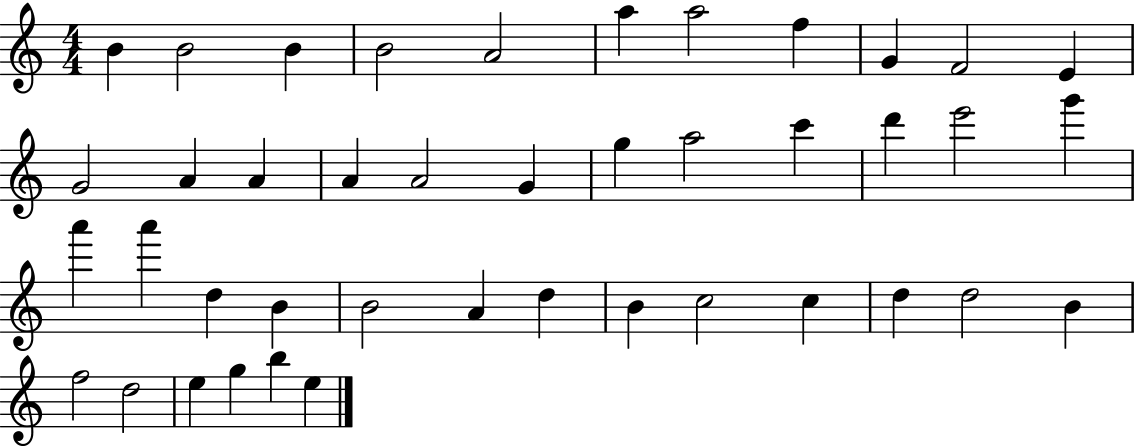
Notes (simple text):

B4/q B4/h B4/q B4/h A4/h A5/q A5/h F5/q G4/q F4/h E4/q G4/h A4/q A4/q A4/q A4/h G4/q G5/q A5/h C6/q D6/q E6/h G6/q A6/q A6/q D5/q B4/q B4/h A4/q D5/q B4/q C5/h C5/q D5/q D5/h B4/q F5/h D5/h E5/q G5/q B5/q E5/q